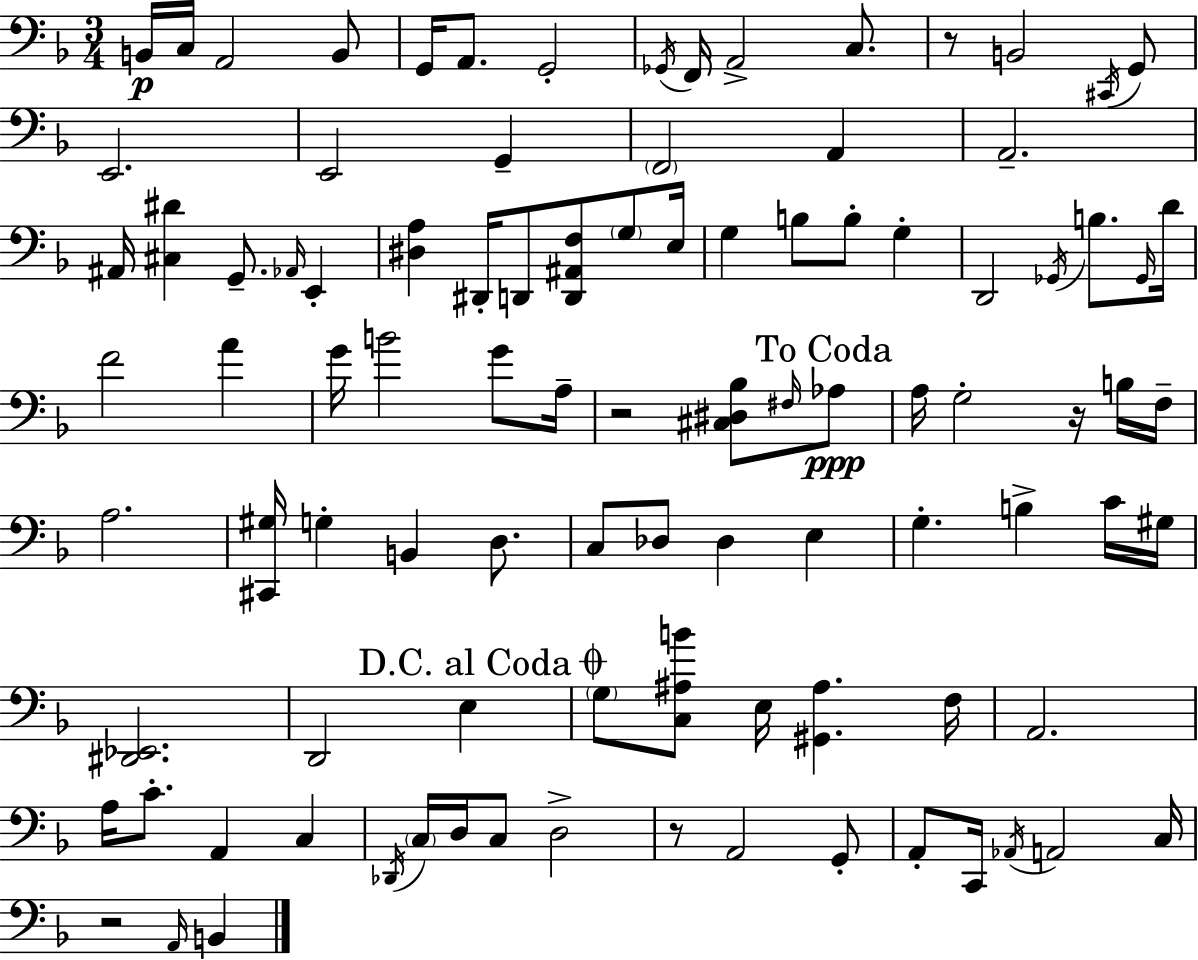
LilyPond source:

{
  \clef bass
  \numericTimeSignature
  \time 3/4
  \key f \major
  b,16\p c16 a,2 b,8 | g,16 a,8. g,2-. | \acciaccatura { ges,16 } f,16 a,2-> c8. | r8 b,2 \acciaccatura { cis,16 } g,8 | \break e,2. | e,2 g,4-- | \parenthesize f,2 a,4 | a,2.-- | \break ais,16 <cis dis'>4 g,8.-- \grace { aes,16 } e,4-. | <dis a>4 dis,16-. d,8 <d, ais, f>8 \parenthesize g8 e16 | g4 b8 b8-. g4-. | d,2 \acciaccatura { ges,16 } b8. \grace { ges,16 } d'16 | \break f'2 a'4 | g'16 b'2 g'8 a16-- | r2 <cis dis bes>8 \grace { fis16 }\ppp aes8 | \once \override Score.RehearsalMark.break-visibility = #begin-of-line-invisible \once \override Score.RehearsalMark.self-alignment-X = #RIGHT \mark "To Coda" a16 g2-. r16 b16 f16-- | \break a2. | <cis, gis>16 g4-. b,4 d8. | c8 des8 des4 e4 | g4.-. b4-> c'16 gis16 | \break <dis, ees,>2. | d,2 e4 | \once \override Score.RehearsalMark.break-visibility = #begin-of-line-invisible \once \override Score.RehearsalMark.self-alignment-X = #RIGHT \mark "D.C. al Coda" <>^\markup { \musicglyph "scripts.coda" } \parenthesize g8 <c ais b'>8 e16 <gis, ais>4. f16 | a,2. | \break a16 c'8.-. a,4 c4 | \acciaccatura { des,16 } \parenthesize c16 d16 c8 d2-> | r8 a,2 g,8-. | a,8-. c,16 \acciaccatura { aes,16 } a,2 c16 | \break r2 \grace { a,16 } b,4 | \bar "|."
}